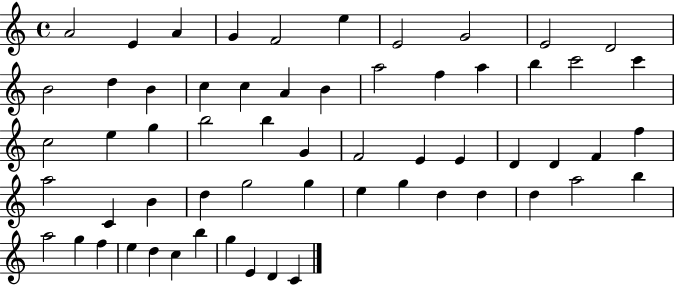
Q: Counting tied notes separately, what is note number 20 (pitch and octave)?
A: A5